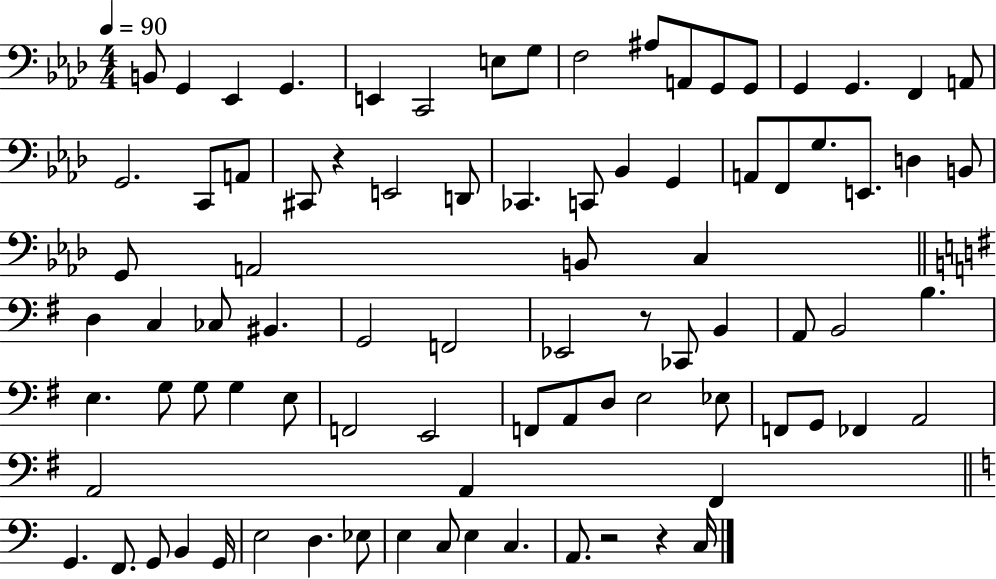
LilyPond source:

{
  \clef bass
  \numericTimeSignature
  \time 4/4
  \key aes \major
  \tempo 4 = 90
  b,8 g,4 ees,4 g,4. | e,4 c,2 e8 g8 | f2 ais8 a,8 g,8 g,8 | g,4 g,4. f,4 a,8 | \break g,2. c,8 a,8 | cis,8 r4 e,2 d,8 | ces,4. c,8 bes,4 g,4 | a,8 f,8 g8. e,8. d4 b,8 | \break g,8 a,2 b,8 c4 | \bar "||" \break \key e \minor d4 c4 ces8 bis,4. | g,2 f,2 | ees,2 r8 ces,8 b,4 | a,8 b,2 b4. | \break e4. g8 g8 g4 e8 | f,2 e,2 | f,8 a,8 d8 e2 ees8 | f,8 g,8 fes,4 a,2 | \break a,2 a,4 fis,4 | \bar "||" \break \key a \minor g,4. f,8. g,8 b,4 g,16 | e2 d4. ees8 | e4 c8 e4 c4. | a,8. r2 r4 c16 | \break \bar "|."
}